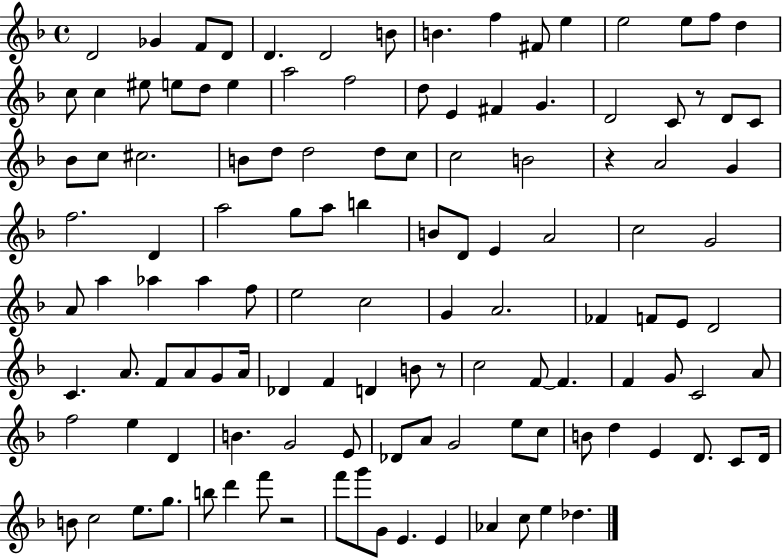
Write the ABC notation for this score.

X:1
T:
M:C
L:1/8
K:F
D4 _G2 F D | D3 D4 =B | =B3 f2 ^F e2 | e4 e f d2 |
c c2 ^e =e d =e2 | a4 f4 | d E2 ^F2 G3 | D4 C z D C |
B c ^c6 | =B d d4 d c | c4 =B4 | z2 A4 G2 |
f6 D2 | a4 g a =b2 | =B D E2 A4 | c4 G4 |
A a2 _a2 _a2 f | e4 c4 | G2 A6 | _F2 =F E D4 |
C3 A3/2 F A G A/2 | _D2 F2 =D2 =B z | c4 F- F3 | F2 G C4 A |
f4 e2 D2 | =B3 G4 E | _D A G4 e c | =B d2 E2 D3/2 C D/2 |
=B c4 e3/2 g3/2 | =b d'2 f' z4 | f' g' G E3 E2 | _A2 c e2 _d3 |]